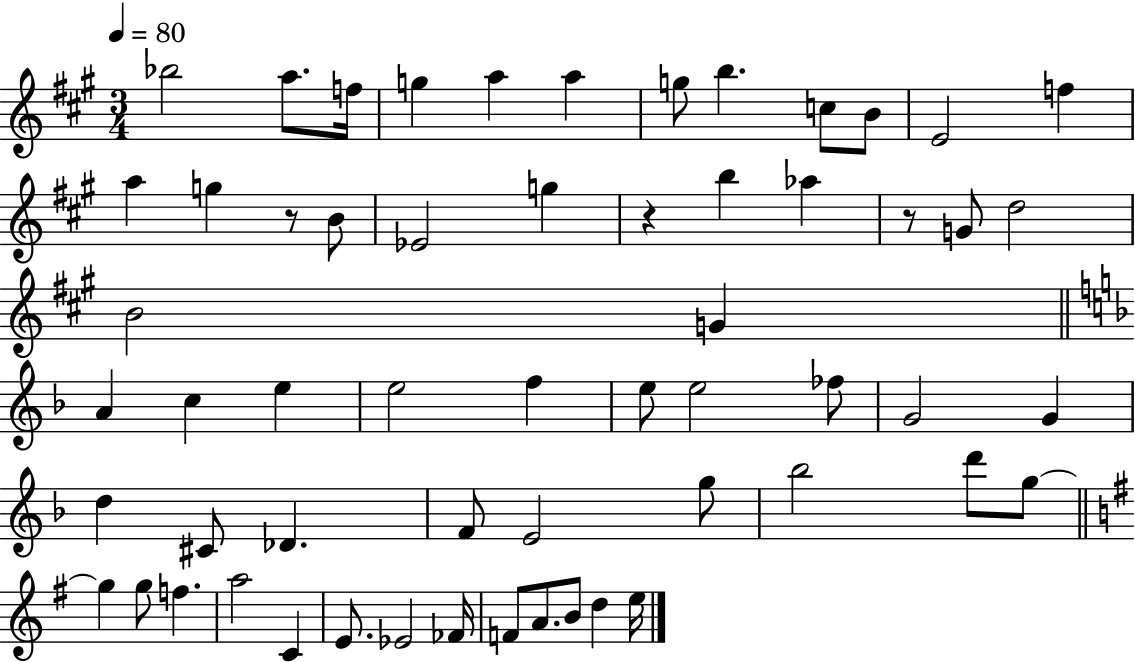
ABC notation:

X:1
T:
M:3/4
L:1/8
Q:1/4=80
K:A
_b4 a3/2 =f/2 | =g2 a2 a2 | =g b3 =c B | E4 =f2 |
a2 =g2 z B | _E4 =g2 | z2 b2 _a2 | z =G d4 |
B4 =G2 ||
K:Dm
A2 c2 e2 | e4 f2 | e e4 _f | G4 G2 |
d2 ^C _D3 | F E4 g | b4 d' g- ||
K:Em
g2 g =f3 | a4 C2 | E3/2 _E4 _F/2 | =F A3/2 B d2 e/2 |]